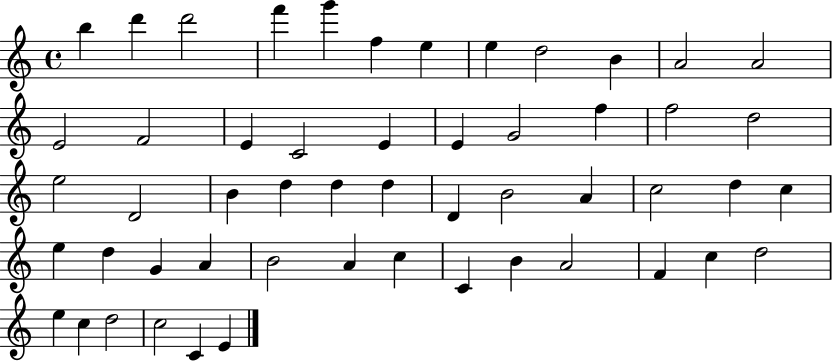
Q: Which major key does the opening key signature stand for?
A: C major